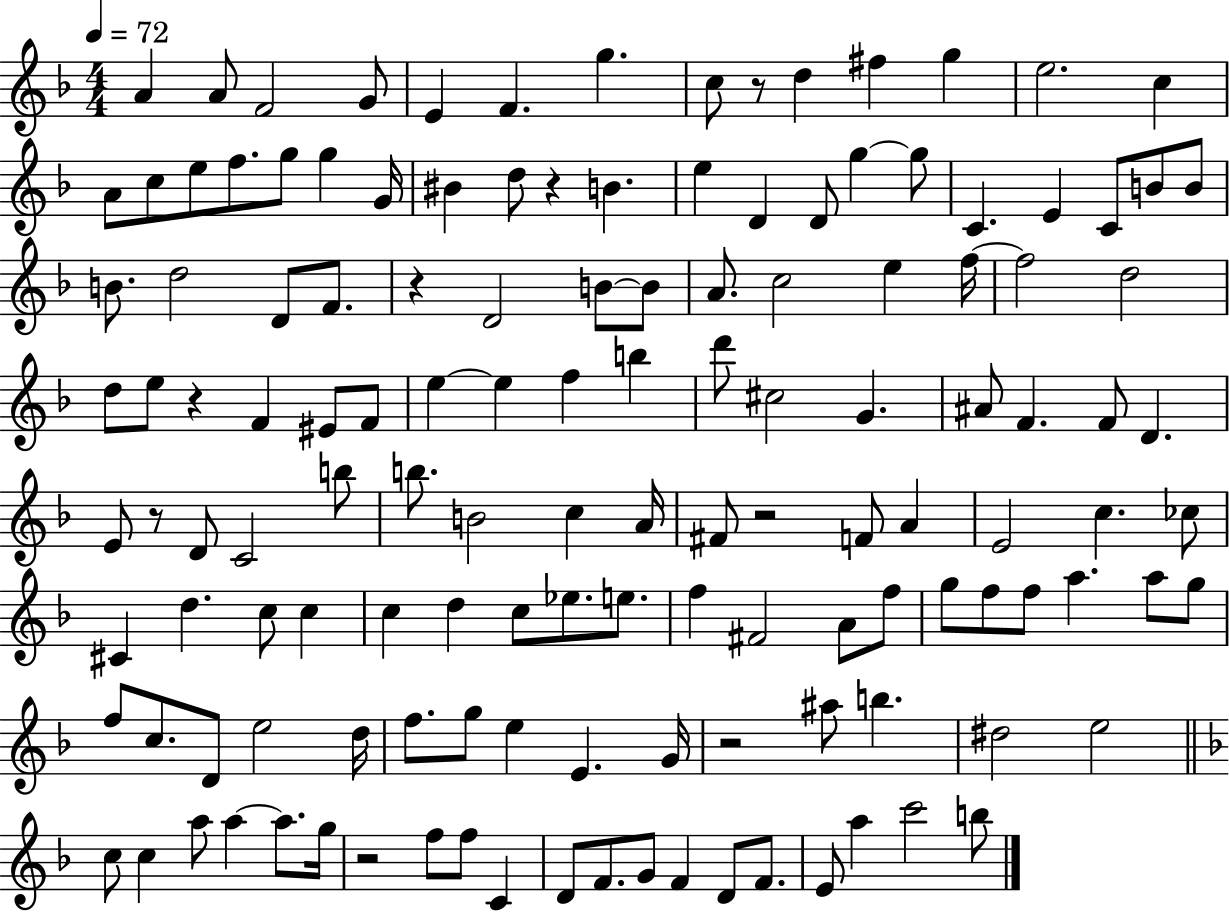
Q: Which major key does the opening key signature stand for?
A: F major